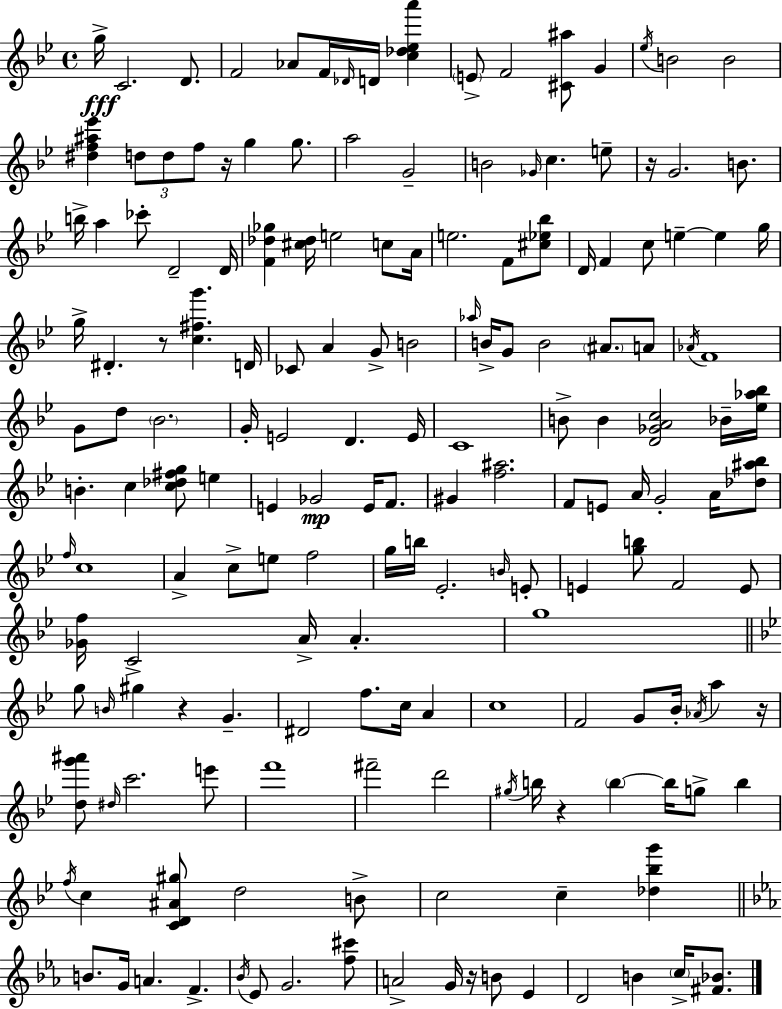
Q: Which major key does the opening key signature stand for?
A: Bb major